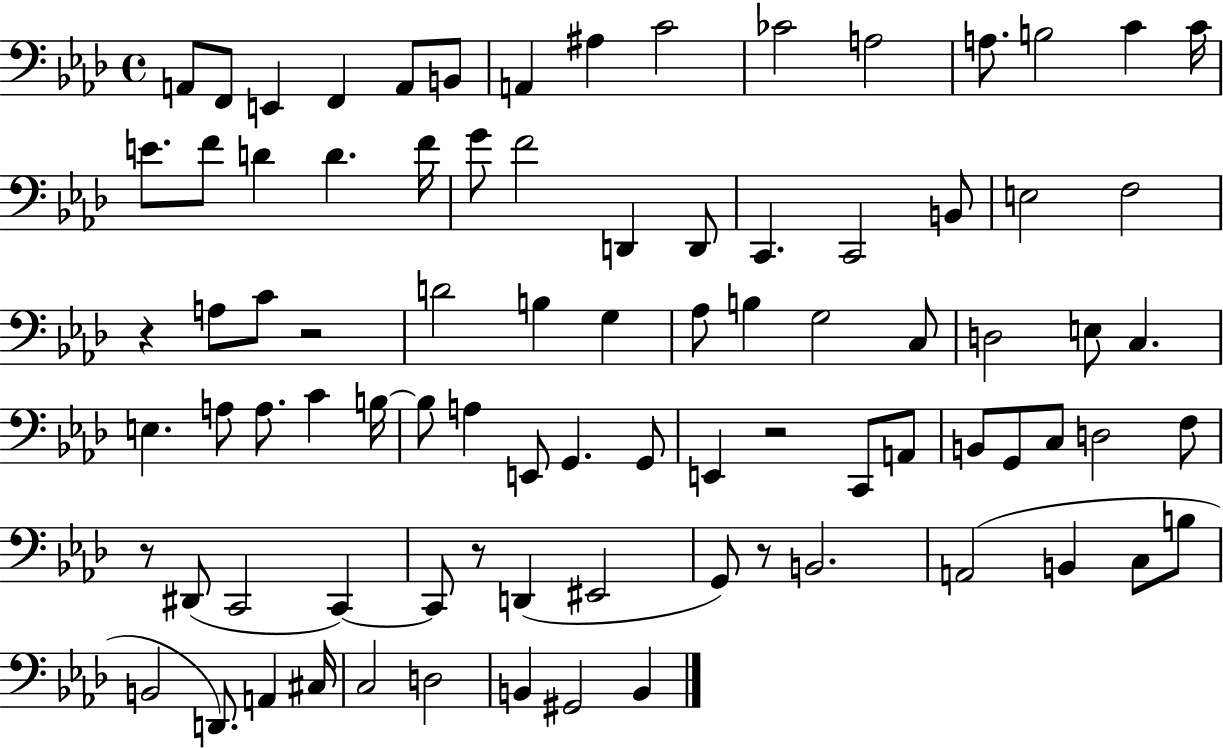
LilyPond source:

{
  \clef bass
  \time 4/4
  \defaultTimeSignature
  \key aes \major
  a,8 f,8 e,4 f,4 a,8 b,8 | a,4 ais4 c'2 | ces'2 a2 | a8. b2 c'4 c'16 | \break e'8. f'8 d'4 d'4. f'16 | g'8 f'2 d,4 d,8 | c,4. c,2 b,8 | e2 f2 | \break r4 a8 c'8 r2 | d'2 b4 g4 | aes8 b4 g2 c8 | d2 e8 c4. | \break e4. a8 a8. c'4 b16~ | b8 a4 e,8 g,4. g,8 | e,4 r2 c,8 a,8 | b,8 g,8 c8 d2 f8 | \break r8 dis,8( c,2 c,4~) | c,8 r8 d,4( eis,2 | g,8) r8 b,2. | a,2( b,4 c8 b8 | \break b,2 d,8.) a,4 cis16 | c2 d2 | b,4 gis,2 b,4 | \bar "|."
}